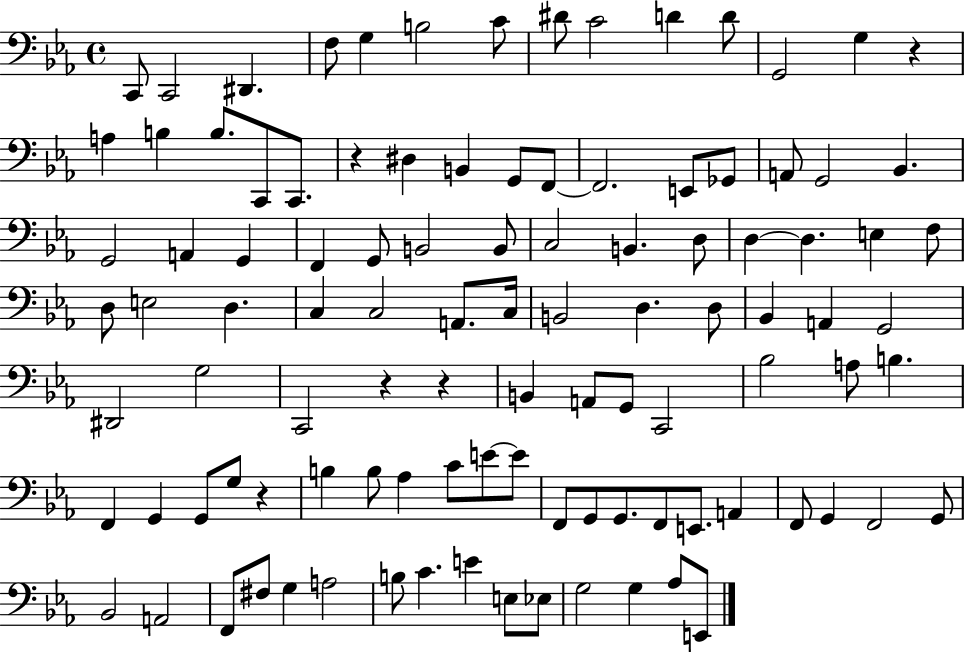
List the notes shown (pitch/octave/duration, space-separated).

C2/e C2/h D#2/q. F3/e G3/q B3/h C4/e D#4/e C4/h D4/q D4/e G2/h G3/q R/q A3/q B3/q B3/e. C2/e C2/e. R/q D#3/q B2/q G2/e F2/e F2/h. E2/e Gb2/e A2/e G2/h Bb2/q. G2/h A2/q G2/q F2/q G2/e B2/h B2/e C3/h B2/q. D3/e D3/q D3/q. E3/q F3/e D3/e E3/h D3/q. C3/q C3/h A2/e. C3/s B2/h D3/q. D3/e Bb2/q A2/q G2/h D#2/h G3/h C2/h R/q R/q B2/q A2/e G2/e C2/h Bb3/h A3/e B3/q. F2/q G2/q G2/e G3/e R/q B3/q B3/e Ab3/q C4/e E4/e E4/e F2/e G2/e G2/e. F2/e E2/e. A2/q F2/e G2/q F2/h G2/e Bb2/h A2/h F2/e F#3/e G3/q A3/h B3/e C4/q. E4/q E3/e Eb3/e G3/h G3/q Ab3/e E2/e